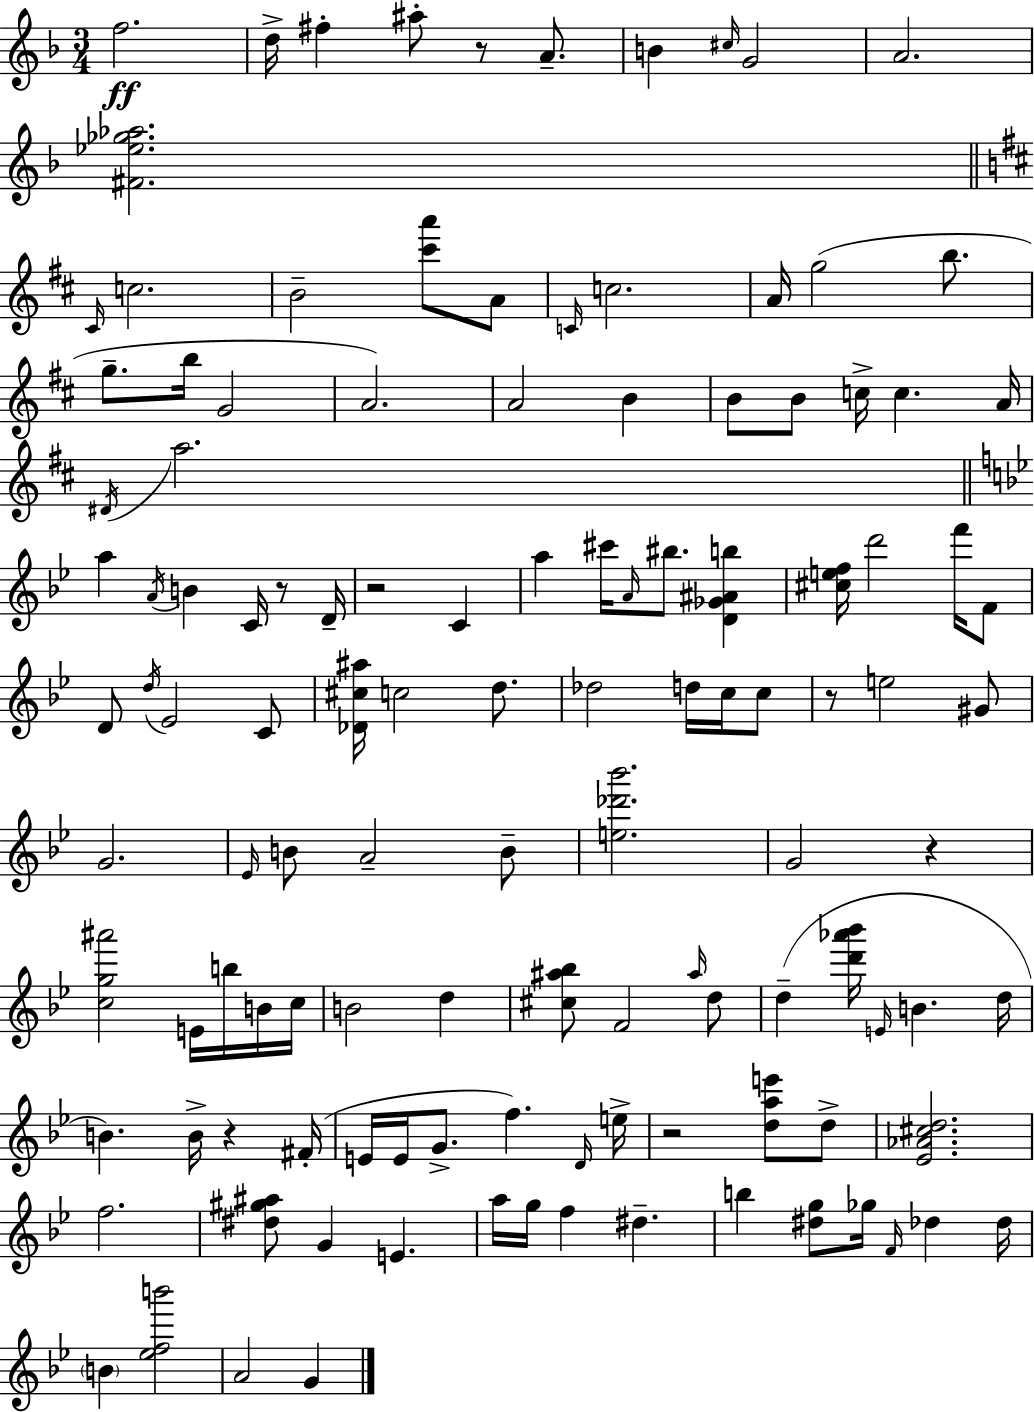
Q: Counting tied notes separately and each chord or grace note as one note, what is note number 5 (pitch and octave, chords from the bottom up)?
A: A4